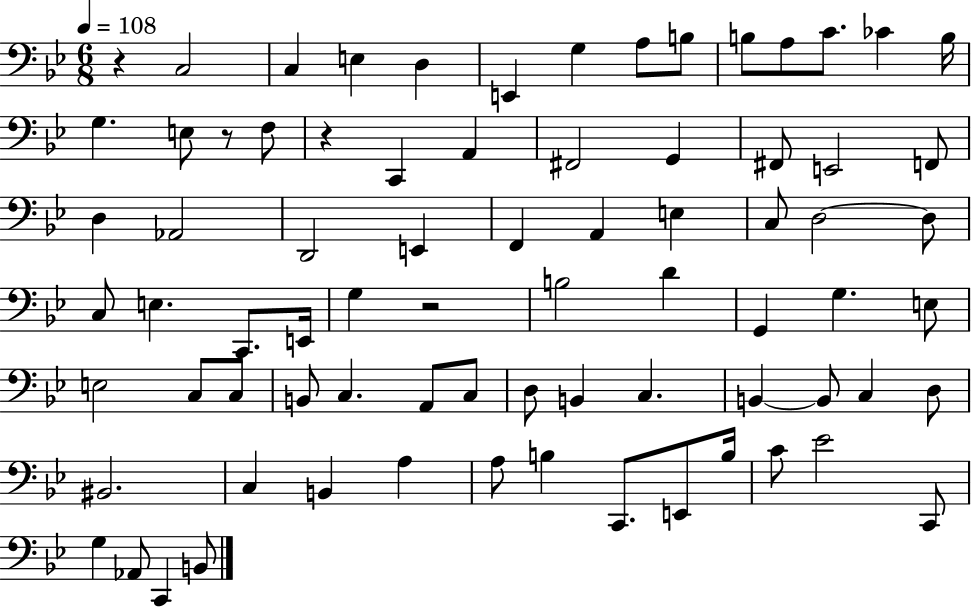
X:1
T:
M:6/8
L:1/8
Q:1/4=108
K:Bb clef=bass
z2 C,4 | C,2 =E,2 D,2 | =E,,2 G,2 A, =B, | =B, A, C3/2 _C2 =B,/2 |
G,3 =E, z F, | z2 C,,2 A,,2 | ^F,,4 G,,2 | ^F,, =E,,4 =F,, |
D,2 _A,,4 | D,,4 =E,,2 | F,,2 A,,2 =E,2 | C, D,4- D, |
C, =E,3 C,,3/2 =E,,/2 | G,2 z4 | =B,4 D2 | G,,2 G,3 =E, |
=E,4 C, C, | =B,, C,3 A,, C, | D, =B,,2 C,3 | =B,,2- =B,, C,2 D, |
^B,,6 | C,2 =B,,2 A,2 | A, =B,2 C,,3/2 =E,, =B,/2 | C E4 C,, |
G,2 _A,, C,,2 =B,, |]